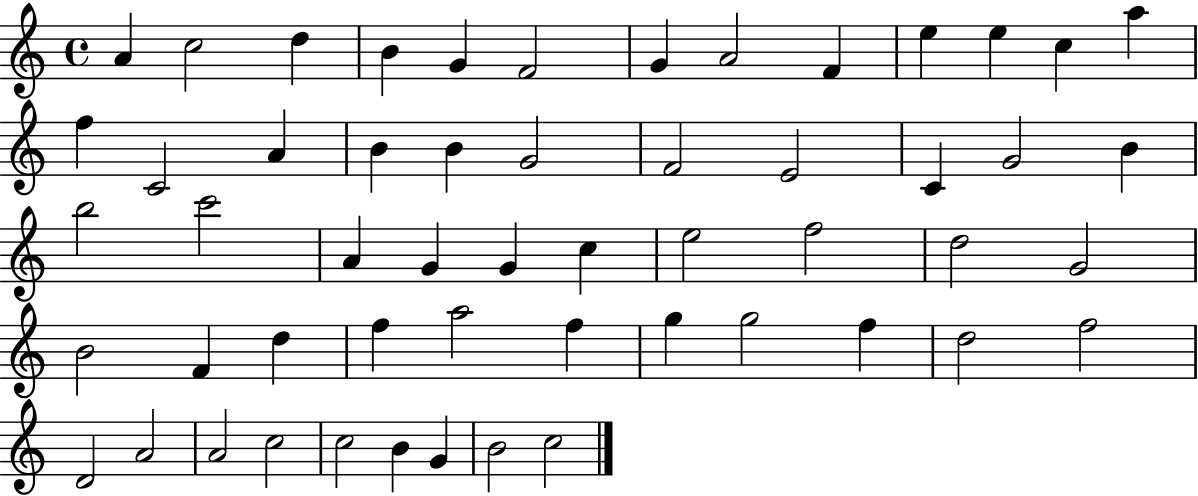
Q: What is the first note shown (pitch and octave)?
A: A4